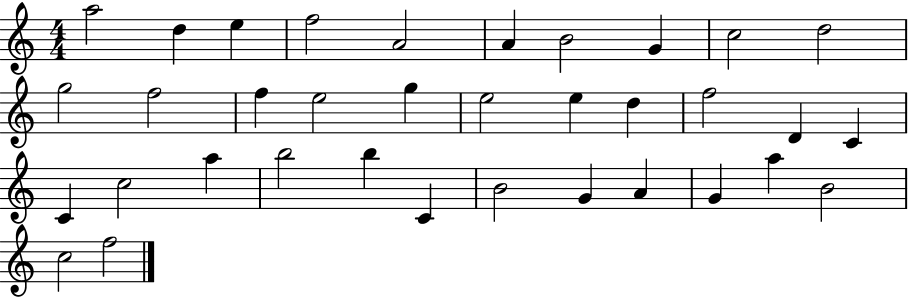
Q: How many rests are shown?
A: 0